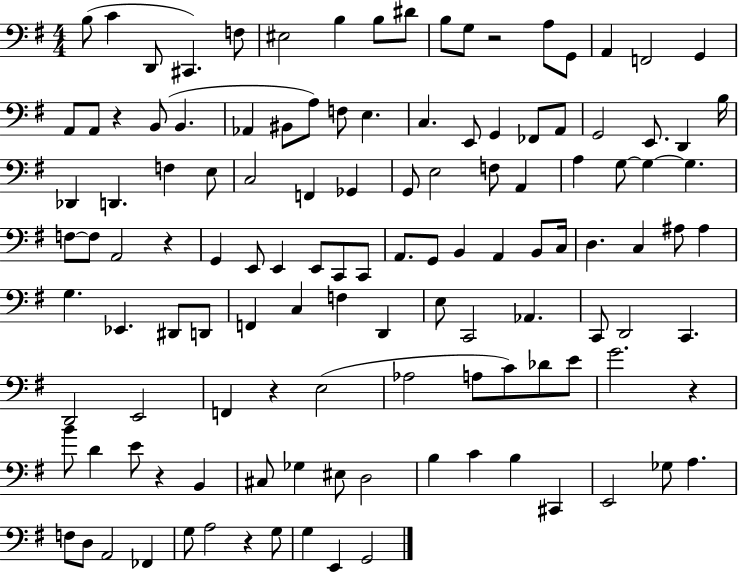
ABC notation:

X:1
T:
M:4/4
L:1/8
K:G clef=bass
(B, C2 D,, ^C,,3) =F, | ^E,4 B,2 B, ^D | B, G, z4 A, G,, | A,,2 =F,,4 G,,2 |
A,, A,, z2 (B,, B,,3 | _A,,2 ^B,, =A,) =F, E,3 | C,3 E,, G,,2 _F,, A,, | G,,4 E,,3/2 D,,2 B,/2 |
_D,,2 =D,,3 =F,2 E, | C,4 =F,,2 _G,,2 | G,, E,4 =F, A,,2 | A,2 G,- G,2- G,3 |
=F,- =F, A,,4 z2 | G,,2 E,, E,,2 E,, C,, C,, | A,,3/2 G,, B,,2 A,,2 B,, C,/2 | D,3 C,2 ^A, ^A,2 |
G,3 _E,,3 ^D,, =D,, | =F,,2 C,2 =F,2 D,,2 | E, C,,4 _A,,3 | C,, D,,4 C,,3 |
D,,4 E,,4 | =F,,2 z2 (E,4 | _A,4 =A, C) _D E | G6 z2 |
B D2 E z2 B,,2 | ^C, _G,2 ^E, D,4 | B,2 C2 B,2 ^C,,2 | E,,4 _G, A,3 |
=F, D, A,,4 _F,,2 | G, A,4 z2 G, | G,2 E,,2 G,,4 |]